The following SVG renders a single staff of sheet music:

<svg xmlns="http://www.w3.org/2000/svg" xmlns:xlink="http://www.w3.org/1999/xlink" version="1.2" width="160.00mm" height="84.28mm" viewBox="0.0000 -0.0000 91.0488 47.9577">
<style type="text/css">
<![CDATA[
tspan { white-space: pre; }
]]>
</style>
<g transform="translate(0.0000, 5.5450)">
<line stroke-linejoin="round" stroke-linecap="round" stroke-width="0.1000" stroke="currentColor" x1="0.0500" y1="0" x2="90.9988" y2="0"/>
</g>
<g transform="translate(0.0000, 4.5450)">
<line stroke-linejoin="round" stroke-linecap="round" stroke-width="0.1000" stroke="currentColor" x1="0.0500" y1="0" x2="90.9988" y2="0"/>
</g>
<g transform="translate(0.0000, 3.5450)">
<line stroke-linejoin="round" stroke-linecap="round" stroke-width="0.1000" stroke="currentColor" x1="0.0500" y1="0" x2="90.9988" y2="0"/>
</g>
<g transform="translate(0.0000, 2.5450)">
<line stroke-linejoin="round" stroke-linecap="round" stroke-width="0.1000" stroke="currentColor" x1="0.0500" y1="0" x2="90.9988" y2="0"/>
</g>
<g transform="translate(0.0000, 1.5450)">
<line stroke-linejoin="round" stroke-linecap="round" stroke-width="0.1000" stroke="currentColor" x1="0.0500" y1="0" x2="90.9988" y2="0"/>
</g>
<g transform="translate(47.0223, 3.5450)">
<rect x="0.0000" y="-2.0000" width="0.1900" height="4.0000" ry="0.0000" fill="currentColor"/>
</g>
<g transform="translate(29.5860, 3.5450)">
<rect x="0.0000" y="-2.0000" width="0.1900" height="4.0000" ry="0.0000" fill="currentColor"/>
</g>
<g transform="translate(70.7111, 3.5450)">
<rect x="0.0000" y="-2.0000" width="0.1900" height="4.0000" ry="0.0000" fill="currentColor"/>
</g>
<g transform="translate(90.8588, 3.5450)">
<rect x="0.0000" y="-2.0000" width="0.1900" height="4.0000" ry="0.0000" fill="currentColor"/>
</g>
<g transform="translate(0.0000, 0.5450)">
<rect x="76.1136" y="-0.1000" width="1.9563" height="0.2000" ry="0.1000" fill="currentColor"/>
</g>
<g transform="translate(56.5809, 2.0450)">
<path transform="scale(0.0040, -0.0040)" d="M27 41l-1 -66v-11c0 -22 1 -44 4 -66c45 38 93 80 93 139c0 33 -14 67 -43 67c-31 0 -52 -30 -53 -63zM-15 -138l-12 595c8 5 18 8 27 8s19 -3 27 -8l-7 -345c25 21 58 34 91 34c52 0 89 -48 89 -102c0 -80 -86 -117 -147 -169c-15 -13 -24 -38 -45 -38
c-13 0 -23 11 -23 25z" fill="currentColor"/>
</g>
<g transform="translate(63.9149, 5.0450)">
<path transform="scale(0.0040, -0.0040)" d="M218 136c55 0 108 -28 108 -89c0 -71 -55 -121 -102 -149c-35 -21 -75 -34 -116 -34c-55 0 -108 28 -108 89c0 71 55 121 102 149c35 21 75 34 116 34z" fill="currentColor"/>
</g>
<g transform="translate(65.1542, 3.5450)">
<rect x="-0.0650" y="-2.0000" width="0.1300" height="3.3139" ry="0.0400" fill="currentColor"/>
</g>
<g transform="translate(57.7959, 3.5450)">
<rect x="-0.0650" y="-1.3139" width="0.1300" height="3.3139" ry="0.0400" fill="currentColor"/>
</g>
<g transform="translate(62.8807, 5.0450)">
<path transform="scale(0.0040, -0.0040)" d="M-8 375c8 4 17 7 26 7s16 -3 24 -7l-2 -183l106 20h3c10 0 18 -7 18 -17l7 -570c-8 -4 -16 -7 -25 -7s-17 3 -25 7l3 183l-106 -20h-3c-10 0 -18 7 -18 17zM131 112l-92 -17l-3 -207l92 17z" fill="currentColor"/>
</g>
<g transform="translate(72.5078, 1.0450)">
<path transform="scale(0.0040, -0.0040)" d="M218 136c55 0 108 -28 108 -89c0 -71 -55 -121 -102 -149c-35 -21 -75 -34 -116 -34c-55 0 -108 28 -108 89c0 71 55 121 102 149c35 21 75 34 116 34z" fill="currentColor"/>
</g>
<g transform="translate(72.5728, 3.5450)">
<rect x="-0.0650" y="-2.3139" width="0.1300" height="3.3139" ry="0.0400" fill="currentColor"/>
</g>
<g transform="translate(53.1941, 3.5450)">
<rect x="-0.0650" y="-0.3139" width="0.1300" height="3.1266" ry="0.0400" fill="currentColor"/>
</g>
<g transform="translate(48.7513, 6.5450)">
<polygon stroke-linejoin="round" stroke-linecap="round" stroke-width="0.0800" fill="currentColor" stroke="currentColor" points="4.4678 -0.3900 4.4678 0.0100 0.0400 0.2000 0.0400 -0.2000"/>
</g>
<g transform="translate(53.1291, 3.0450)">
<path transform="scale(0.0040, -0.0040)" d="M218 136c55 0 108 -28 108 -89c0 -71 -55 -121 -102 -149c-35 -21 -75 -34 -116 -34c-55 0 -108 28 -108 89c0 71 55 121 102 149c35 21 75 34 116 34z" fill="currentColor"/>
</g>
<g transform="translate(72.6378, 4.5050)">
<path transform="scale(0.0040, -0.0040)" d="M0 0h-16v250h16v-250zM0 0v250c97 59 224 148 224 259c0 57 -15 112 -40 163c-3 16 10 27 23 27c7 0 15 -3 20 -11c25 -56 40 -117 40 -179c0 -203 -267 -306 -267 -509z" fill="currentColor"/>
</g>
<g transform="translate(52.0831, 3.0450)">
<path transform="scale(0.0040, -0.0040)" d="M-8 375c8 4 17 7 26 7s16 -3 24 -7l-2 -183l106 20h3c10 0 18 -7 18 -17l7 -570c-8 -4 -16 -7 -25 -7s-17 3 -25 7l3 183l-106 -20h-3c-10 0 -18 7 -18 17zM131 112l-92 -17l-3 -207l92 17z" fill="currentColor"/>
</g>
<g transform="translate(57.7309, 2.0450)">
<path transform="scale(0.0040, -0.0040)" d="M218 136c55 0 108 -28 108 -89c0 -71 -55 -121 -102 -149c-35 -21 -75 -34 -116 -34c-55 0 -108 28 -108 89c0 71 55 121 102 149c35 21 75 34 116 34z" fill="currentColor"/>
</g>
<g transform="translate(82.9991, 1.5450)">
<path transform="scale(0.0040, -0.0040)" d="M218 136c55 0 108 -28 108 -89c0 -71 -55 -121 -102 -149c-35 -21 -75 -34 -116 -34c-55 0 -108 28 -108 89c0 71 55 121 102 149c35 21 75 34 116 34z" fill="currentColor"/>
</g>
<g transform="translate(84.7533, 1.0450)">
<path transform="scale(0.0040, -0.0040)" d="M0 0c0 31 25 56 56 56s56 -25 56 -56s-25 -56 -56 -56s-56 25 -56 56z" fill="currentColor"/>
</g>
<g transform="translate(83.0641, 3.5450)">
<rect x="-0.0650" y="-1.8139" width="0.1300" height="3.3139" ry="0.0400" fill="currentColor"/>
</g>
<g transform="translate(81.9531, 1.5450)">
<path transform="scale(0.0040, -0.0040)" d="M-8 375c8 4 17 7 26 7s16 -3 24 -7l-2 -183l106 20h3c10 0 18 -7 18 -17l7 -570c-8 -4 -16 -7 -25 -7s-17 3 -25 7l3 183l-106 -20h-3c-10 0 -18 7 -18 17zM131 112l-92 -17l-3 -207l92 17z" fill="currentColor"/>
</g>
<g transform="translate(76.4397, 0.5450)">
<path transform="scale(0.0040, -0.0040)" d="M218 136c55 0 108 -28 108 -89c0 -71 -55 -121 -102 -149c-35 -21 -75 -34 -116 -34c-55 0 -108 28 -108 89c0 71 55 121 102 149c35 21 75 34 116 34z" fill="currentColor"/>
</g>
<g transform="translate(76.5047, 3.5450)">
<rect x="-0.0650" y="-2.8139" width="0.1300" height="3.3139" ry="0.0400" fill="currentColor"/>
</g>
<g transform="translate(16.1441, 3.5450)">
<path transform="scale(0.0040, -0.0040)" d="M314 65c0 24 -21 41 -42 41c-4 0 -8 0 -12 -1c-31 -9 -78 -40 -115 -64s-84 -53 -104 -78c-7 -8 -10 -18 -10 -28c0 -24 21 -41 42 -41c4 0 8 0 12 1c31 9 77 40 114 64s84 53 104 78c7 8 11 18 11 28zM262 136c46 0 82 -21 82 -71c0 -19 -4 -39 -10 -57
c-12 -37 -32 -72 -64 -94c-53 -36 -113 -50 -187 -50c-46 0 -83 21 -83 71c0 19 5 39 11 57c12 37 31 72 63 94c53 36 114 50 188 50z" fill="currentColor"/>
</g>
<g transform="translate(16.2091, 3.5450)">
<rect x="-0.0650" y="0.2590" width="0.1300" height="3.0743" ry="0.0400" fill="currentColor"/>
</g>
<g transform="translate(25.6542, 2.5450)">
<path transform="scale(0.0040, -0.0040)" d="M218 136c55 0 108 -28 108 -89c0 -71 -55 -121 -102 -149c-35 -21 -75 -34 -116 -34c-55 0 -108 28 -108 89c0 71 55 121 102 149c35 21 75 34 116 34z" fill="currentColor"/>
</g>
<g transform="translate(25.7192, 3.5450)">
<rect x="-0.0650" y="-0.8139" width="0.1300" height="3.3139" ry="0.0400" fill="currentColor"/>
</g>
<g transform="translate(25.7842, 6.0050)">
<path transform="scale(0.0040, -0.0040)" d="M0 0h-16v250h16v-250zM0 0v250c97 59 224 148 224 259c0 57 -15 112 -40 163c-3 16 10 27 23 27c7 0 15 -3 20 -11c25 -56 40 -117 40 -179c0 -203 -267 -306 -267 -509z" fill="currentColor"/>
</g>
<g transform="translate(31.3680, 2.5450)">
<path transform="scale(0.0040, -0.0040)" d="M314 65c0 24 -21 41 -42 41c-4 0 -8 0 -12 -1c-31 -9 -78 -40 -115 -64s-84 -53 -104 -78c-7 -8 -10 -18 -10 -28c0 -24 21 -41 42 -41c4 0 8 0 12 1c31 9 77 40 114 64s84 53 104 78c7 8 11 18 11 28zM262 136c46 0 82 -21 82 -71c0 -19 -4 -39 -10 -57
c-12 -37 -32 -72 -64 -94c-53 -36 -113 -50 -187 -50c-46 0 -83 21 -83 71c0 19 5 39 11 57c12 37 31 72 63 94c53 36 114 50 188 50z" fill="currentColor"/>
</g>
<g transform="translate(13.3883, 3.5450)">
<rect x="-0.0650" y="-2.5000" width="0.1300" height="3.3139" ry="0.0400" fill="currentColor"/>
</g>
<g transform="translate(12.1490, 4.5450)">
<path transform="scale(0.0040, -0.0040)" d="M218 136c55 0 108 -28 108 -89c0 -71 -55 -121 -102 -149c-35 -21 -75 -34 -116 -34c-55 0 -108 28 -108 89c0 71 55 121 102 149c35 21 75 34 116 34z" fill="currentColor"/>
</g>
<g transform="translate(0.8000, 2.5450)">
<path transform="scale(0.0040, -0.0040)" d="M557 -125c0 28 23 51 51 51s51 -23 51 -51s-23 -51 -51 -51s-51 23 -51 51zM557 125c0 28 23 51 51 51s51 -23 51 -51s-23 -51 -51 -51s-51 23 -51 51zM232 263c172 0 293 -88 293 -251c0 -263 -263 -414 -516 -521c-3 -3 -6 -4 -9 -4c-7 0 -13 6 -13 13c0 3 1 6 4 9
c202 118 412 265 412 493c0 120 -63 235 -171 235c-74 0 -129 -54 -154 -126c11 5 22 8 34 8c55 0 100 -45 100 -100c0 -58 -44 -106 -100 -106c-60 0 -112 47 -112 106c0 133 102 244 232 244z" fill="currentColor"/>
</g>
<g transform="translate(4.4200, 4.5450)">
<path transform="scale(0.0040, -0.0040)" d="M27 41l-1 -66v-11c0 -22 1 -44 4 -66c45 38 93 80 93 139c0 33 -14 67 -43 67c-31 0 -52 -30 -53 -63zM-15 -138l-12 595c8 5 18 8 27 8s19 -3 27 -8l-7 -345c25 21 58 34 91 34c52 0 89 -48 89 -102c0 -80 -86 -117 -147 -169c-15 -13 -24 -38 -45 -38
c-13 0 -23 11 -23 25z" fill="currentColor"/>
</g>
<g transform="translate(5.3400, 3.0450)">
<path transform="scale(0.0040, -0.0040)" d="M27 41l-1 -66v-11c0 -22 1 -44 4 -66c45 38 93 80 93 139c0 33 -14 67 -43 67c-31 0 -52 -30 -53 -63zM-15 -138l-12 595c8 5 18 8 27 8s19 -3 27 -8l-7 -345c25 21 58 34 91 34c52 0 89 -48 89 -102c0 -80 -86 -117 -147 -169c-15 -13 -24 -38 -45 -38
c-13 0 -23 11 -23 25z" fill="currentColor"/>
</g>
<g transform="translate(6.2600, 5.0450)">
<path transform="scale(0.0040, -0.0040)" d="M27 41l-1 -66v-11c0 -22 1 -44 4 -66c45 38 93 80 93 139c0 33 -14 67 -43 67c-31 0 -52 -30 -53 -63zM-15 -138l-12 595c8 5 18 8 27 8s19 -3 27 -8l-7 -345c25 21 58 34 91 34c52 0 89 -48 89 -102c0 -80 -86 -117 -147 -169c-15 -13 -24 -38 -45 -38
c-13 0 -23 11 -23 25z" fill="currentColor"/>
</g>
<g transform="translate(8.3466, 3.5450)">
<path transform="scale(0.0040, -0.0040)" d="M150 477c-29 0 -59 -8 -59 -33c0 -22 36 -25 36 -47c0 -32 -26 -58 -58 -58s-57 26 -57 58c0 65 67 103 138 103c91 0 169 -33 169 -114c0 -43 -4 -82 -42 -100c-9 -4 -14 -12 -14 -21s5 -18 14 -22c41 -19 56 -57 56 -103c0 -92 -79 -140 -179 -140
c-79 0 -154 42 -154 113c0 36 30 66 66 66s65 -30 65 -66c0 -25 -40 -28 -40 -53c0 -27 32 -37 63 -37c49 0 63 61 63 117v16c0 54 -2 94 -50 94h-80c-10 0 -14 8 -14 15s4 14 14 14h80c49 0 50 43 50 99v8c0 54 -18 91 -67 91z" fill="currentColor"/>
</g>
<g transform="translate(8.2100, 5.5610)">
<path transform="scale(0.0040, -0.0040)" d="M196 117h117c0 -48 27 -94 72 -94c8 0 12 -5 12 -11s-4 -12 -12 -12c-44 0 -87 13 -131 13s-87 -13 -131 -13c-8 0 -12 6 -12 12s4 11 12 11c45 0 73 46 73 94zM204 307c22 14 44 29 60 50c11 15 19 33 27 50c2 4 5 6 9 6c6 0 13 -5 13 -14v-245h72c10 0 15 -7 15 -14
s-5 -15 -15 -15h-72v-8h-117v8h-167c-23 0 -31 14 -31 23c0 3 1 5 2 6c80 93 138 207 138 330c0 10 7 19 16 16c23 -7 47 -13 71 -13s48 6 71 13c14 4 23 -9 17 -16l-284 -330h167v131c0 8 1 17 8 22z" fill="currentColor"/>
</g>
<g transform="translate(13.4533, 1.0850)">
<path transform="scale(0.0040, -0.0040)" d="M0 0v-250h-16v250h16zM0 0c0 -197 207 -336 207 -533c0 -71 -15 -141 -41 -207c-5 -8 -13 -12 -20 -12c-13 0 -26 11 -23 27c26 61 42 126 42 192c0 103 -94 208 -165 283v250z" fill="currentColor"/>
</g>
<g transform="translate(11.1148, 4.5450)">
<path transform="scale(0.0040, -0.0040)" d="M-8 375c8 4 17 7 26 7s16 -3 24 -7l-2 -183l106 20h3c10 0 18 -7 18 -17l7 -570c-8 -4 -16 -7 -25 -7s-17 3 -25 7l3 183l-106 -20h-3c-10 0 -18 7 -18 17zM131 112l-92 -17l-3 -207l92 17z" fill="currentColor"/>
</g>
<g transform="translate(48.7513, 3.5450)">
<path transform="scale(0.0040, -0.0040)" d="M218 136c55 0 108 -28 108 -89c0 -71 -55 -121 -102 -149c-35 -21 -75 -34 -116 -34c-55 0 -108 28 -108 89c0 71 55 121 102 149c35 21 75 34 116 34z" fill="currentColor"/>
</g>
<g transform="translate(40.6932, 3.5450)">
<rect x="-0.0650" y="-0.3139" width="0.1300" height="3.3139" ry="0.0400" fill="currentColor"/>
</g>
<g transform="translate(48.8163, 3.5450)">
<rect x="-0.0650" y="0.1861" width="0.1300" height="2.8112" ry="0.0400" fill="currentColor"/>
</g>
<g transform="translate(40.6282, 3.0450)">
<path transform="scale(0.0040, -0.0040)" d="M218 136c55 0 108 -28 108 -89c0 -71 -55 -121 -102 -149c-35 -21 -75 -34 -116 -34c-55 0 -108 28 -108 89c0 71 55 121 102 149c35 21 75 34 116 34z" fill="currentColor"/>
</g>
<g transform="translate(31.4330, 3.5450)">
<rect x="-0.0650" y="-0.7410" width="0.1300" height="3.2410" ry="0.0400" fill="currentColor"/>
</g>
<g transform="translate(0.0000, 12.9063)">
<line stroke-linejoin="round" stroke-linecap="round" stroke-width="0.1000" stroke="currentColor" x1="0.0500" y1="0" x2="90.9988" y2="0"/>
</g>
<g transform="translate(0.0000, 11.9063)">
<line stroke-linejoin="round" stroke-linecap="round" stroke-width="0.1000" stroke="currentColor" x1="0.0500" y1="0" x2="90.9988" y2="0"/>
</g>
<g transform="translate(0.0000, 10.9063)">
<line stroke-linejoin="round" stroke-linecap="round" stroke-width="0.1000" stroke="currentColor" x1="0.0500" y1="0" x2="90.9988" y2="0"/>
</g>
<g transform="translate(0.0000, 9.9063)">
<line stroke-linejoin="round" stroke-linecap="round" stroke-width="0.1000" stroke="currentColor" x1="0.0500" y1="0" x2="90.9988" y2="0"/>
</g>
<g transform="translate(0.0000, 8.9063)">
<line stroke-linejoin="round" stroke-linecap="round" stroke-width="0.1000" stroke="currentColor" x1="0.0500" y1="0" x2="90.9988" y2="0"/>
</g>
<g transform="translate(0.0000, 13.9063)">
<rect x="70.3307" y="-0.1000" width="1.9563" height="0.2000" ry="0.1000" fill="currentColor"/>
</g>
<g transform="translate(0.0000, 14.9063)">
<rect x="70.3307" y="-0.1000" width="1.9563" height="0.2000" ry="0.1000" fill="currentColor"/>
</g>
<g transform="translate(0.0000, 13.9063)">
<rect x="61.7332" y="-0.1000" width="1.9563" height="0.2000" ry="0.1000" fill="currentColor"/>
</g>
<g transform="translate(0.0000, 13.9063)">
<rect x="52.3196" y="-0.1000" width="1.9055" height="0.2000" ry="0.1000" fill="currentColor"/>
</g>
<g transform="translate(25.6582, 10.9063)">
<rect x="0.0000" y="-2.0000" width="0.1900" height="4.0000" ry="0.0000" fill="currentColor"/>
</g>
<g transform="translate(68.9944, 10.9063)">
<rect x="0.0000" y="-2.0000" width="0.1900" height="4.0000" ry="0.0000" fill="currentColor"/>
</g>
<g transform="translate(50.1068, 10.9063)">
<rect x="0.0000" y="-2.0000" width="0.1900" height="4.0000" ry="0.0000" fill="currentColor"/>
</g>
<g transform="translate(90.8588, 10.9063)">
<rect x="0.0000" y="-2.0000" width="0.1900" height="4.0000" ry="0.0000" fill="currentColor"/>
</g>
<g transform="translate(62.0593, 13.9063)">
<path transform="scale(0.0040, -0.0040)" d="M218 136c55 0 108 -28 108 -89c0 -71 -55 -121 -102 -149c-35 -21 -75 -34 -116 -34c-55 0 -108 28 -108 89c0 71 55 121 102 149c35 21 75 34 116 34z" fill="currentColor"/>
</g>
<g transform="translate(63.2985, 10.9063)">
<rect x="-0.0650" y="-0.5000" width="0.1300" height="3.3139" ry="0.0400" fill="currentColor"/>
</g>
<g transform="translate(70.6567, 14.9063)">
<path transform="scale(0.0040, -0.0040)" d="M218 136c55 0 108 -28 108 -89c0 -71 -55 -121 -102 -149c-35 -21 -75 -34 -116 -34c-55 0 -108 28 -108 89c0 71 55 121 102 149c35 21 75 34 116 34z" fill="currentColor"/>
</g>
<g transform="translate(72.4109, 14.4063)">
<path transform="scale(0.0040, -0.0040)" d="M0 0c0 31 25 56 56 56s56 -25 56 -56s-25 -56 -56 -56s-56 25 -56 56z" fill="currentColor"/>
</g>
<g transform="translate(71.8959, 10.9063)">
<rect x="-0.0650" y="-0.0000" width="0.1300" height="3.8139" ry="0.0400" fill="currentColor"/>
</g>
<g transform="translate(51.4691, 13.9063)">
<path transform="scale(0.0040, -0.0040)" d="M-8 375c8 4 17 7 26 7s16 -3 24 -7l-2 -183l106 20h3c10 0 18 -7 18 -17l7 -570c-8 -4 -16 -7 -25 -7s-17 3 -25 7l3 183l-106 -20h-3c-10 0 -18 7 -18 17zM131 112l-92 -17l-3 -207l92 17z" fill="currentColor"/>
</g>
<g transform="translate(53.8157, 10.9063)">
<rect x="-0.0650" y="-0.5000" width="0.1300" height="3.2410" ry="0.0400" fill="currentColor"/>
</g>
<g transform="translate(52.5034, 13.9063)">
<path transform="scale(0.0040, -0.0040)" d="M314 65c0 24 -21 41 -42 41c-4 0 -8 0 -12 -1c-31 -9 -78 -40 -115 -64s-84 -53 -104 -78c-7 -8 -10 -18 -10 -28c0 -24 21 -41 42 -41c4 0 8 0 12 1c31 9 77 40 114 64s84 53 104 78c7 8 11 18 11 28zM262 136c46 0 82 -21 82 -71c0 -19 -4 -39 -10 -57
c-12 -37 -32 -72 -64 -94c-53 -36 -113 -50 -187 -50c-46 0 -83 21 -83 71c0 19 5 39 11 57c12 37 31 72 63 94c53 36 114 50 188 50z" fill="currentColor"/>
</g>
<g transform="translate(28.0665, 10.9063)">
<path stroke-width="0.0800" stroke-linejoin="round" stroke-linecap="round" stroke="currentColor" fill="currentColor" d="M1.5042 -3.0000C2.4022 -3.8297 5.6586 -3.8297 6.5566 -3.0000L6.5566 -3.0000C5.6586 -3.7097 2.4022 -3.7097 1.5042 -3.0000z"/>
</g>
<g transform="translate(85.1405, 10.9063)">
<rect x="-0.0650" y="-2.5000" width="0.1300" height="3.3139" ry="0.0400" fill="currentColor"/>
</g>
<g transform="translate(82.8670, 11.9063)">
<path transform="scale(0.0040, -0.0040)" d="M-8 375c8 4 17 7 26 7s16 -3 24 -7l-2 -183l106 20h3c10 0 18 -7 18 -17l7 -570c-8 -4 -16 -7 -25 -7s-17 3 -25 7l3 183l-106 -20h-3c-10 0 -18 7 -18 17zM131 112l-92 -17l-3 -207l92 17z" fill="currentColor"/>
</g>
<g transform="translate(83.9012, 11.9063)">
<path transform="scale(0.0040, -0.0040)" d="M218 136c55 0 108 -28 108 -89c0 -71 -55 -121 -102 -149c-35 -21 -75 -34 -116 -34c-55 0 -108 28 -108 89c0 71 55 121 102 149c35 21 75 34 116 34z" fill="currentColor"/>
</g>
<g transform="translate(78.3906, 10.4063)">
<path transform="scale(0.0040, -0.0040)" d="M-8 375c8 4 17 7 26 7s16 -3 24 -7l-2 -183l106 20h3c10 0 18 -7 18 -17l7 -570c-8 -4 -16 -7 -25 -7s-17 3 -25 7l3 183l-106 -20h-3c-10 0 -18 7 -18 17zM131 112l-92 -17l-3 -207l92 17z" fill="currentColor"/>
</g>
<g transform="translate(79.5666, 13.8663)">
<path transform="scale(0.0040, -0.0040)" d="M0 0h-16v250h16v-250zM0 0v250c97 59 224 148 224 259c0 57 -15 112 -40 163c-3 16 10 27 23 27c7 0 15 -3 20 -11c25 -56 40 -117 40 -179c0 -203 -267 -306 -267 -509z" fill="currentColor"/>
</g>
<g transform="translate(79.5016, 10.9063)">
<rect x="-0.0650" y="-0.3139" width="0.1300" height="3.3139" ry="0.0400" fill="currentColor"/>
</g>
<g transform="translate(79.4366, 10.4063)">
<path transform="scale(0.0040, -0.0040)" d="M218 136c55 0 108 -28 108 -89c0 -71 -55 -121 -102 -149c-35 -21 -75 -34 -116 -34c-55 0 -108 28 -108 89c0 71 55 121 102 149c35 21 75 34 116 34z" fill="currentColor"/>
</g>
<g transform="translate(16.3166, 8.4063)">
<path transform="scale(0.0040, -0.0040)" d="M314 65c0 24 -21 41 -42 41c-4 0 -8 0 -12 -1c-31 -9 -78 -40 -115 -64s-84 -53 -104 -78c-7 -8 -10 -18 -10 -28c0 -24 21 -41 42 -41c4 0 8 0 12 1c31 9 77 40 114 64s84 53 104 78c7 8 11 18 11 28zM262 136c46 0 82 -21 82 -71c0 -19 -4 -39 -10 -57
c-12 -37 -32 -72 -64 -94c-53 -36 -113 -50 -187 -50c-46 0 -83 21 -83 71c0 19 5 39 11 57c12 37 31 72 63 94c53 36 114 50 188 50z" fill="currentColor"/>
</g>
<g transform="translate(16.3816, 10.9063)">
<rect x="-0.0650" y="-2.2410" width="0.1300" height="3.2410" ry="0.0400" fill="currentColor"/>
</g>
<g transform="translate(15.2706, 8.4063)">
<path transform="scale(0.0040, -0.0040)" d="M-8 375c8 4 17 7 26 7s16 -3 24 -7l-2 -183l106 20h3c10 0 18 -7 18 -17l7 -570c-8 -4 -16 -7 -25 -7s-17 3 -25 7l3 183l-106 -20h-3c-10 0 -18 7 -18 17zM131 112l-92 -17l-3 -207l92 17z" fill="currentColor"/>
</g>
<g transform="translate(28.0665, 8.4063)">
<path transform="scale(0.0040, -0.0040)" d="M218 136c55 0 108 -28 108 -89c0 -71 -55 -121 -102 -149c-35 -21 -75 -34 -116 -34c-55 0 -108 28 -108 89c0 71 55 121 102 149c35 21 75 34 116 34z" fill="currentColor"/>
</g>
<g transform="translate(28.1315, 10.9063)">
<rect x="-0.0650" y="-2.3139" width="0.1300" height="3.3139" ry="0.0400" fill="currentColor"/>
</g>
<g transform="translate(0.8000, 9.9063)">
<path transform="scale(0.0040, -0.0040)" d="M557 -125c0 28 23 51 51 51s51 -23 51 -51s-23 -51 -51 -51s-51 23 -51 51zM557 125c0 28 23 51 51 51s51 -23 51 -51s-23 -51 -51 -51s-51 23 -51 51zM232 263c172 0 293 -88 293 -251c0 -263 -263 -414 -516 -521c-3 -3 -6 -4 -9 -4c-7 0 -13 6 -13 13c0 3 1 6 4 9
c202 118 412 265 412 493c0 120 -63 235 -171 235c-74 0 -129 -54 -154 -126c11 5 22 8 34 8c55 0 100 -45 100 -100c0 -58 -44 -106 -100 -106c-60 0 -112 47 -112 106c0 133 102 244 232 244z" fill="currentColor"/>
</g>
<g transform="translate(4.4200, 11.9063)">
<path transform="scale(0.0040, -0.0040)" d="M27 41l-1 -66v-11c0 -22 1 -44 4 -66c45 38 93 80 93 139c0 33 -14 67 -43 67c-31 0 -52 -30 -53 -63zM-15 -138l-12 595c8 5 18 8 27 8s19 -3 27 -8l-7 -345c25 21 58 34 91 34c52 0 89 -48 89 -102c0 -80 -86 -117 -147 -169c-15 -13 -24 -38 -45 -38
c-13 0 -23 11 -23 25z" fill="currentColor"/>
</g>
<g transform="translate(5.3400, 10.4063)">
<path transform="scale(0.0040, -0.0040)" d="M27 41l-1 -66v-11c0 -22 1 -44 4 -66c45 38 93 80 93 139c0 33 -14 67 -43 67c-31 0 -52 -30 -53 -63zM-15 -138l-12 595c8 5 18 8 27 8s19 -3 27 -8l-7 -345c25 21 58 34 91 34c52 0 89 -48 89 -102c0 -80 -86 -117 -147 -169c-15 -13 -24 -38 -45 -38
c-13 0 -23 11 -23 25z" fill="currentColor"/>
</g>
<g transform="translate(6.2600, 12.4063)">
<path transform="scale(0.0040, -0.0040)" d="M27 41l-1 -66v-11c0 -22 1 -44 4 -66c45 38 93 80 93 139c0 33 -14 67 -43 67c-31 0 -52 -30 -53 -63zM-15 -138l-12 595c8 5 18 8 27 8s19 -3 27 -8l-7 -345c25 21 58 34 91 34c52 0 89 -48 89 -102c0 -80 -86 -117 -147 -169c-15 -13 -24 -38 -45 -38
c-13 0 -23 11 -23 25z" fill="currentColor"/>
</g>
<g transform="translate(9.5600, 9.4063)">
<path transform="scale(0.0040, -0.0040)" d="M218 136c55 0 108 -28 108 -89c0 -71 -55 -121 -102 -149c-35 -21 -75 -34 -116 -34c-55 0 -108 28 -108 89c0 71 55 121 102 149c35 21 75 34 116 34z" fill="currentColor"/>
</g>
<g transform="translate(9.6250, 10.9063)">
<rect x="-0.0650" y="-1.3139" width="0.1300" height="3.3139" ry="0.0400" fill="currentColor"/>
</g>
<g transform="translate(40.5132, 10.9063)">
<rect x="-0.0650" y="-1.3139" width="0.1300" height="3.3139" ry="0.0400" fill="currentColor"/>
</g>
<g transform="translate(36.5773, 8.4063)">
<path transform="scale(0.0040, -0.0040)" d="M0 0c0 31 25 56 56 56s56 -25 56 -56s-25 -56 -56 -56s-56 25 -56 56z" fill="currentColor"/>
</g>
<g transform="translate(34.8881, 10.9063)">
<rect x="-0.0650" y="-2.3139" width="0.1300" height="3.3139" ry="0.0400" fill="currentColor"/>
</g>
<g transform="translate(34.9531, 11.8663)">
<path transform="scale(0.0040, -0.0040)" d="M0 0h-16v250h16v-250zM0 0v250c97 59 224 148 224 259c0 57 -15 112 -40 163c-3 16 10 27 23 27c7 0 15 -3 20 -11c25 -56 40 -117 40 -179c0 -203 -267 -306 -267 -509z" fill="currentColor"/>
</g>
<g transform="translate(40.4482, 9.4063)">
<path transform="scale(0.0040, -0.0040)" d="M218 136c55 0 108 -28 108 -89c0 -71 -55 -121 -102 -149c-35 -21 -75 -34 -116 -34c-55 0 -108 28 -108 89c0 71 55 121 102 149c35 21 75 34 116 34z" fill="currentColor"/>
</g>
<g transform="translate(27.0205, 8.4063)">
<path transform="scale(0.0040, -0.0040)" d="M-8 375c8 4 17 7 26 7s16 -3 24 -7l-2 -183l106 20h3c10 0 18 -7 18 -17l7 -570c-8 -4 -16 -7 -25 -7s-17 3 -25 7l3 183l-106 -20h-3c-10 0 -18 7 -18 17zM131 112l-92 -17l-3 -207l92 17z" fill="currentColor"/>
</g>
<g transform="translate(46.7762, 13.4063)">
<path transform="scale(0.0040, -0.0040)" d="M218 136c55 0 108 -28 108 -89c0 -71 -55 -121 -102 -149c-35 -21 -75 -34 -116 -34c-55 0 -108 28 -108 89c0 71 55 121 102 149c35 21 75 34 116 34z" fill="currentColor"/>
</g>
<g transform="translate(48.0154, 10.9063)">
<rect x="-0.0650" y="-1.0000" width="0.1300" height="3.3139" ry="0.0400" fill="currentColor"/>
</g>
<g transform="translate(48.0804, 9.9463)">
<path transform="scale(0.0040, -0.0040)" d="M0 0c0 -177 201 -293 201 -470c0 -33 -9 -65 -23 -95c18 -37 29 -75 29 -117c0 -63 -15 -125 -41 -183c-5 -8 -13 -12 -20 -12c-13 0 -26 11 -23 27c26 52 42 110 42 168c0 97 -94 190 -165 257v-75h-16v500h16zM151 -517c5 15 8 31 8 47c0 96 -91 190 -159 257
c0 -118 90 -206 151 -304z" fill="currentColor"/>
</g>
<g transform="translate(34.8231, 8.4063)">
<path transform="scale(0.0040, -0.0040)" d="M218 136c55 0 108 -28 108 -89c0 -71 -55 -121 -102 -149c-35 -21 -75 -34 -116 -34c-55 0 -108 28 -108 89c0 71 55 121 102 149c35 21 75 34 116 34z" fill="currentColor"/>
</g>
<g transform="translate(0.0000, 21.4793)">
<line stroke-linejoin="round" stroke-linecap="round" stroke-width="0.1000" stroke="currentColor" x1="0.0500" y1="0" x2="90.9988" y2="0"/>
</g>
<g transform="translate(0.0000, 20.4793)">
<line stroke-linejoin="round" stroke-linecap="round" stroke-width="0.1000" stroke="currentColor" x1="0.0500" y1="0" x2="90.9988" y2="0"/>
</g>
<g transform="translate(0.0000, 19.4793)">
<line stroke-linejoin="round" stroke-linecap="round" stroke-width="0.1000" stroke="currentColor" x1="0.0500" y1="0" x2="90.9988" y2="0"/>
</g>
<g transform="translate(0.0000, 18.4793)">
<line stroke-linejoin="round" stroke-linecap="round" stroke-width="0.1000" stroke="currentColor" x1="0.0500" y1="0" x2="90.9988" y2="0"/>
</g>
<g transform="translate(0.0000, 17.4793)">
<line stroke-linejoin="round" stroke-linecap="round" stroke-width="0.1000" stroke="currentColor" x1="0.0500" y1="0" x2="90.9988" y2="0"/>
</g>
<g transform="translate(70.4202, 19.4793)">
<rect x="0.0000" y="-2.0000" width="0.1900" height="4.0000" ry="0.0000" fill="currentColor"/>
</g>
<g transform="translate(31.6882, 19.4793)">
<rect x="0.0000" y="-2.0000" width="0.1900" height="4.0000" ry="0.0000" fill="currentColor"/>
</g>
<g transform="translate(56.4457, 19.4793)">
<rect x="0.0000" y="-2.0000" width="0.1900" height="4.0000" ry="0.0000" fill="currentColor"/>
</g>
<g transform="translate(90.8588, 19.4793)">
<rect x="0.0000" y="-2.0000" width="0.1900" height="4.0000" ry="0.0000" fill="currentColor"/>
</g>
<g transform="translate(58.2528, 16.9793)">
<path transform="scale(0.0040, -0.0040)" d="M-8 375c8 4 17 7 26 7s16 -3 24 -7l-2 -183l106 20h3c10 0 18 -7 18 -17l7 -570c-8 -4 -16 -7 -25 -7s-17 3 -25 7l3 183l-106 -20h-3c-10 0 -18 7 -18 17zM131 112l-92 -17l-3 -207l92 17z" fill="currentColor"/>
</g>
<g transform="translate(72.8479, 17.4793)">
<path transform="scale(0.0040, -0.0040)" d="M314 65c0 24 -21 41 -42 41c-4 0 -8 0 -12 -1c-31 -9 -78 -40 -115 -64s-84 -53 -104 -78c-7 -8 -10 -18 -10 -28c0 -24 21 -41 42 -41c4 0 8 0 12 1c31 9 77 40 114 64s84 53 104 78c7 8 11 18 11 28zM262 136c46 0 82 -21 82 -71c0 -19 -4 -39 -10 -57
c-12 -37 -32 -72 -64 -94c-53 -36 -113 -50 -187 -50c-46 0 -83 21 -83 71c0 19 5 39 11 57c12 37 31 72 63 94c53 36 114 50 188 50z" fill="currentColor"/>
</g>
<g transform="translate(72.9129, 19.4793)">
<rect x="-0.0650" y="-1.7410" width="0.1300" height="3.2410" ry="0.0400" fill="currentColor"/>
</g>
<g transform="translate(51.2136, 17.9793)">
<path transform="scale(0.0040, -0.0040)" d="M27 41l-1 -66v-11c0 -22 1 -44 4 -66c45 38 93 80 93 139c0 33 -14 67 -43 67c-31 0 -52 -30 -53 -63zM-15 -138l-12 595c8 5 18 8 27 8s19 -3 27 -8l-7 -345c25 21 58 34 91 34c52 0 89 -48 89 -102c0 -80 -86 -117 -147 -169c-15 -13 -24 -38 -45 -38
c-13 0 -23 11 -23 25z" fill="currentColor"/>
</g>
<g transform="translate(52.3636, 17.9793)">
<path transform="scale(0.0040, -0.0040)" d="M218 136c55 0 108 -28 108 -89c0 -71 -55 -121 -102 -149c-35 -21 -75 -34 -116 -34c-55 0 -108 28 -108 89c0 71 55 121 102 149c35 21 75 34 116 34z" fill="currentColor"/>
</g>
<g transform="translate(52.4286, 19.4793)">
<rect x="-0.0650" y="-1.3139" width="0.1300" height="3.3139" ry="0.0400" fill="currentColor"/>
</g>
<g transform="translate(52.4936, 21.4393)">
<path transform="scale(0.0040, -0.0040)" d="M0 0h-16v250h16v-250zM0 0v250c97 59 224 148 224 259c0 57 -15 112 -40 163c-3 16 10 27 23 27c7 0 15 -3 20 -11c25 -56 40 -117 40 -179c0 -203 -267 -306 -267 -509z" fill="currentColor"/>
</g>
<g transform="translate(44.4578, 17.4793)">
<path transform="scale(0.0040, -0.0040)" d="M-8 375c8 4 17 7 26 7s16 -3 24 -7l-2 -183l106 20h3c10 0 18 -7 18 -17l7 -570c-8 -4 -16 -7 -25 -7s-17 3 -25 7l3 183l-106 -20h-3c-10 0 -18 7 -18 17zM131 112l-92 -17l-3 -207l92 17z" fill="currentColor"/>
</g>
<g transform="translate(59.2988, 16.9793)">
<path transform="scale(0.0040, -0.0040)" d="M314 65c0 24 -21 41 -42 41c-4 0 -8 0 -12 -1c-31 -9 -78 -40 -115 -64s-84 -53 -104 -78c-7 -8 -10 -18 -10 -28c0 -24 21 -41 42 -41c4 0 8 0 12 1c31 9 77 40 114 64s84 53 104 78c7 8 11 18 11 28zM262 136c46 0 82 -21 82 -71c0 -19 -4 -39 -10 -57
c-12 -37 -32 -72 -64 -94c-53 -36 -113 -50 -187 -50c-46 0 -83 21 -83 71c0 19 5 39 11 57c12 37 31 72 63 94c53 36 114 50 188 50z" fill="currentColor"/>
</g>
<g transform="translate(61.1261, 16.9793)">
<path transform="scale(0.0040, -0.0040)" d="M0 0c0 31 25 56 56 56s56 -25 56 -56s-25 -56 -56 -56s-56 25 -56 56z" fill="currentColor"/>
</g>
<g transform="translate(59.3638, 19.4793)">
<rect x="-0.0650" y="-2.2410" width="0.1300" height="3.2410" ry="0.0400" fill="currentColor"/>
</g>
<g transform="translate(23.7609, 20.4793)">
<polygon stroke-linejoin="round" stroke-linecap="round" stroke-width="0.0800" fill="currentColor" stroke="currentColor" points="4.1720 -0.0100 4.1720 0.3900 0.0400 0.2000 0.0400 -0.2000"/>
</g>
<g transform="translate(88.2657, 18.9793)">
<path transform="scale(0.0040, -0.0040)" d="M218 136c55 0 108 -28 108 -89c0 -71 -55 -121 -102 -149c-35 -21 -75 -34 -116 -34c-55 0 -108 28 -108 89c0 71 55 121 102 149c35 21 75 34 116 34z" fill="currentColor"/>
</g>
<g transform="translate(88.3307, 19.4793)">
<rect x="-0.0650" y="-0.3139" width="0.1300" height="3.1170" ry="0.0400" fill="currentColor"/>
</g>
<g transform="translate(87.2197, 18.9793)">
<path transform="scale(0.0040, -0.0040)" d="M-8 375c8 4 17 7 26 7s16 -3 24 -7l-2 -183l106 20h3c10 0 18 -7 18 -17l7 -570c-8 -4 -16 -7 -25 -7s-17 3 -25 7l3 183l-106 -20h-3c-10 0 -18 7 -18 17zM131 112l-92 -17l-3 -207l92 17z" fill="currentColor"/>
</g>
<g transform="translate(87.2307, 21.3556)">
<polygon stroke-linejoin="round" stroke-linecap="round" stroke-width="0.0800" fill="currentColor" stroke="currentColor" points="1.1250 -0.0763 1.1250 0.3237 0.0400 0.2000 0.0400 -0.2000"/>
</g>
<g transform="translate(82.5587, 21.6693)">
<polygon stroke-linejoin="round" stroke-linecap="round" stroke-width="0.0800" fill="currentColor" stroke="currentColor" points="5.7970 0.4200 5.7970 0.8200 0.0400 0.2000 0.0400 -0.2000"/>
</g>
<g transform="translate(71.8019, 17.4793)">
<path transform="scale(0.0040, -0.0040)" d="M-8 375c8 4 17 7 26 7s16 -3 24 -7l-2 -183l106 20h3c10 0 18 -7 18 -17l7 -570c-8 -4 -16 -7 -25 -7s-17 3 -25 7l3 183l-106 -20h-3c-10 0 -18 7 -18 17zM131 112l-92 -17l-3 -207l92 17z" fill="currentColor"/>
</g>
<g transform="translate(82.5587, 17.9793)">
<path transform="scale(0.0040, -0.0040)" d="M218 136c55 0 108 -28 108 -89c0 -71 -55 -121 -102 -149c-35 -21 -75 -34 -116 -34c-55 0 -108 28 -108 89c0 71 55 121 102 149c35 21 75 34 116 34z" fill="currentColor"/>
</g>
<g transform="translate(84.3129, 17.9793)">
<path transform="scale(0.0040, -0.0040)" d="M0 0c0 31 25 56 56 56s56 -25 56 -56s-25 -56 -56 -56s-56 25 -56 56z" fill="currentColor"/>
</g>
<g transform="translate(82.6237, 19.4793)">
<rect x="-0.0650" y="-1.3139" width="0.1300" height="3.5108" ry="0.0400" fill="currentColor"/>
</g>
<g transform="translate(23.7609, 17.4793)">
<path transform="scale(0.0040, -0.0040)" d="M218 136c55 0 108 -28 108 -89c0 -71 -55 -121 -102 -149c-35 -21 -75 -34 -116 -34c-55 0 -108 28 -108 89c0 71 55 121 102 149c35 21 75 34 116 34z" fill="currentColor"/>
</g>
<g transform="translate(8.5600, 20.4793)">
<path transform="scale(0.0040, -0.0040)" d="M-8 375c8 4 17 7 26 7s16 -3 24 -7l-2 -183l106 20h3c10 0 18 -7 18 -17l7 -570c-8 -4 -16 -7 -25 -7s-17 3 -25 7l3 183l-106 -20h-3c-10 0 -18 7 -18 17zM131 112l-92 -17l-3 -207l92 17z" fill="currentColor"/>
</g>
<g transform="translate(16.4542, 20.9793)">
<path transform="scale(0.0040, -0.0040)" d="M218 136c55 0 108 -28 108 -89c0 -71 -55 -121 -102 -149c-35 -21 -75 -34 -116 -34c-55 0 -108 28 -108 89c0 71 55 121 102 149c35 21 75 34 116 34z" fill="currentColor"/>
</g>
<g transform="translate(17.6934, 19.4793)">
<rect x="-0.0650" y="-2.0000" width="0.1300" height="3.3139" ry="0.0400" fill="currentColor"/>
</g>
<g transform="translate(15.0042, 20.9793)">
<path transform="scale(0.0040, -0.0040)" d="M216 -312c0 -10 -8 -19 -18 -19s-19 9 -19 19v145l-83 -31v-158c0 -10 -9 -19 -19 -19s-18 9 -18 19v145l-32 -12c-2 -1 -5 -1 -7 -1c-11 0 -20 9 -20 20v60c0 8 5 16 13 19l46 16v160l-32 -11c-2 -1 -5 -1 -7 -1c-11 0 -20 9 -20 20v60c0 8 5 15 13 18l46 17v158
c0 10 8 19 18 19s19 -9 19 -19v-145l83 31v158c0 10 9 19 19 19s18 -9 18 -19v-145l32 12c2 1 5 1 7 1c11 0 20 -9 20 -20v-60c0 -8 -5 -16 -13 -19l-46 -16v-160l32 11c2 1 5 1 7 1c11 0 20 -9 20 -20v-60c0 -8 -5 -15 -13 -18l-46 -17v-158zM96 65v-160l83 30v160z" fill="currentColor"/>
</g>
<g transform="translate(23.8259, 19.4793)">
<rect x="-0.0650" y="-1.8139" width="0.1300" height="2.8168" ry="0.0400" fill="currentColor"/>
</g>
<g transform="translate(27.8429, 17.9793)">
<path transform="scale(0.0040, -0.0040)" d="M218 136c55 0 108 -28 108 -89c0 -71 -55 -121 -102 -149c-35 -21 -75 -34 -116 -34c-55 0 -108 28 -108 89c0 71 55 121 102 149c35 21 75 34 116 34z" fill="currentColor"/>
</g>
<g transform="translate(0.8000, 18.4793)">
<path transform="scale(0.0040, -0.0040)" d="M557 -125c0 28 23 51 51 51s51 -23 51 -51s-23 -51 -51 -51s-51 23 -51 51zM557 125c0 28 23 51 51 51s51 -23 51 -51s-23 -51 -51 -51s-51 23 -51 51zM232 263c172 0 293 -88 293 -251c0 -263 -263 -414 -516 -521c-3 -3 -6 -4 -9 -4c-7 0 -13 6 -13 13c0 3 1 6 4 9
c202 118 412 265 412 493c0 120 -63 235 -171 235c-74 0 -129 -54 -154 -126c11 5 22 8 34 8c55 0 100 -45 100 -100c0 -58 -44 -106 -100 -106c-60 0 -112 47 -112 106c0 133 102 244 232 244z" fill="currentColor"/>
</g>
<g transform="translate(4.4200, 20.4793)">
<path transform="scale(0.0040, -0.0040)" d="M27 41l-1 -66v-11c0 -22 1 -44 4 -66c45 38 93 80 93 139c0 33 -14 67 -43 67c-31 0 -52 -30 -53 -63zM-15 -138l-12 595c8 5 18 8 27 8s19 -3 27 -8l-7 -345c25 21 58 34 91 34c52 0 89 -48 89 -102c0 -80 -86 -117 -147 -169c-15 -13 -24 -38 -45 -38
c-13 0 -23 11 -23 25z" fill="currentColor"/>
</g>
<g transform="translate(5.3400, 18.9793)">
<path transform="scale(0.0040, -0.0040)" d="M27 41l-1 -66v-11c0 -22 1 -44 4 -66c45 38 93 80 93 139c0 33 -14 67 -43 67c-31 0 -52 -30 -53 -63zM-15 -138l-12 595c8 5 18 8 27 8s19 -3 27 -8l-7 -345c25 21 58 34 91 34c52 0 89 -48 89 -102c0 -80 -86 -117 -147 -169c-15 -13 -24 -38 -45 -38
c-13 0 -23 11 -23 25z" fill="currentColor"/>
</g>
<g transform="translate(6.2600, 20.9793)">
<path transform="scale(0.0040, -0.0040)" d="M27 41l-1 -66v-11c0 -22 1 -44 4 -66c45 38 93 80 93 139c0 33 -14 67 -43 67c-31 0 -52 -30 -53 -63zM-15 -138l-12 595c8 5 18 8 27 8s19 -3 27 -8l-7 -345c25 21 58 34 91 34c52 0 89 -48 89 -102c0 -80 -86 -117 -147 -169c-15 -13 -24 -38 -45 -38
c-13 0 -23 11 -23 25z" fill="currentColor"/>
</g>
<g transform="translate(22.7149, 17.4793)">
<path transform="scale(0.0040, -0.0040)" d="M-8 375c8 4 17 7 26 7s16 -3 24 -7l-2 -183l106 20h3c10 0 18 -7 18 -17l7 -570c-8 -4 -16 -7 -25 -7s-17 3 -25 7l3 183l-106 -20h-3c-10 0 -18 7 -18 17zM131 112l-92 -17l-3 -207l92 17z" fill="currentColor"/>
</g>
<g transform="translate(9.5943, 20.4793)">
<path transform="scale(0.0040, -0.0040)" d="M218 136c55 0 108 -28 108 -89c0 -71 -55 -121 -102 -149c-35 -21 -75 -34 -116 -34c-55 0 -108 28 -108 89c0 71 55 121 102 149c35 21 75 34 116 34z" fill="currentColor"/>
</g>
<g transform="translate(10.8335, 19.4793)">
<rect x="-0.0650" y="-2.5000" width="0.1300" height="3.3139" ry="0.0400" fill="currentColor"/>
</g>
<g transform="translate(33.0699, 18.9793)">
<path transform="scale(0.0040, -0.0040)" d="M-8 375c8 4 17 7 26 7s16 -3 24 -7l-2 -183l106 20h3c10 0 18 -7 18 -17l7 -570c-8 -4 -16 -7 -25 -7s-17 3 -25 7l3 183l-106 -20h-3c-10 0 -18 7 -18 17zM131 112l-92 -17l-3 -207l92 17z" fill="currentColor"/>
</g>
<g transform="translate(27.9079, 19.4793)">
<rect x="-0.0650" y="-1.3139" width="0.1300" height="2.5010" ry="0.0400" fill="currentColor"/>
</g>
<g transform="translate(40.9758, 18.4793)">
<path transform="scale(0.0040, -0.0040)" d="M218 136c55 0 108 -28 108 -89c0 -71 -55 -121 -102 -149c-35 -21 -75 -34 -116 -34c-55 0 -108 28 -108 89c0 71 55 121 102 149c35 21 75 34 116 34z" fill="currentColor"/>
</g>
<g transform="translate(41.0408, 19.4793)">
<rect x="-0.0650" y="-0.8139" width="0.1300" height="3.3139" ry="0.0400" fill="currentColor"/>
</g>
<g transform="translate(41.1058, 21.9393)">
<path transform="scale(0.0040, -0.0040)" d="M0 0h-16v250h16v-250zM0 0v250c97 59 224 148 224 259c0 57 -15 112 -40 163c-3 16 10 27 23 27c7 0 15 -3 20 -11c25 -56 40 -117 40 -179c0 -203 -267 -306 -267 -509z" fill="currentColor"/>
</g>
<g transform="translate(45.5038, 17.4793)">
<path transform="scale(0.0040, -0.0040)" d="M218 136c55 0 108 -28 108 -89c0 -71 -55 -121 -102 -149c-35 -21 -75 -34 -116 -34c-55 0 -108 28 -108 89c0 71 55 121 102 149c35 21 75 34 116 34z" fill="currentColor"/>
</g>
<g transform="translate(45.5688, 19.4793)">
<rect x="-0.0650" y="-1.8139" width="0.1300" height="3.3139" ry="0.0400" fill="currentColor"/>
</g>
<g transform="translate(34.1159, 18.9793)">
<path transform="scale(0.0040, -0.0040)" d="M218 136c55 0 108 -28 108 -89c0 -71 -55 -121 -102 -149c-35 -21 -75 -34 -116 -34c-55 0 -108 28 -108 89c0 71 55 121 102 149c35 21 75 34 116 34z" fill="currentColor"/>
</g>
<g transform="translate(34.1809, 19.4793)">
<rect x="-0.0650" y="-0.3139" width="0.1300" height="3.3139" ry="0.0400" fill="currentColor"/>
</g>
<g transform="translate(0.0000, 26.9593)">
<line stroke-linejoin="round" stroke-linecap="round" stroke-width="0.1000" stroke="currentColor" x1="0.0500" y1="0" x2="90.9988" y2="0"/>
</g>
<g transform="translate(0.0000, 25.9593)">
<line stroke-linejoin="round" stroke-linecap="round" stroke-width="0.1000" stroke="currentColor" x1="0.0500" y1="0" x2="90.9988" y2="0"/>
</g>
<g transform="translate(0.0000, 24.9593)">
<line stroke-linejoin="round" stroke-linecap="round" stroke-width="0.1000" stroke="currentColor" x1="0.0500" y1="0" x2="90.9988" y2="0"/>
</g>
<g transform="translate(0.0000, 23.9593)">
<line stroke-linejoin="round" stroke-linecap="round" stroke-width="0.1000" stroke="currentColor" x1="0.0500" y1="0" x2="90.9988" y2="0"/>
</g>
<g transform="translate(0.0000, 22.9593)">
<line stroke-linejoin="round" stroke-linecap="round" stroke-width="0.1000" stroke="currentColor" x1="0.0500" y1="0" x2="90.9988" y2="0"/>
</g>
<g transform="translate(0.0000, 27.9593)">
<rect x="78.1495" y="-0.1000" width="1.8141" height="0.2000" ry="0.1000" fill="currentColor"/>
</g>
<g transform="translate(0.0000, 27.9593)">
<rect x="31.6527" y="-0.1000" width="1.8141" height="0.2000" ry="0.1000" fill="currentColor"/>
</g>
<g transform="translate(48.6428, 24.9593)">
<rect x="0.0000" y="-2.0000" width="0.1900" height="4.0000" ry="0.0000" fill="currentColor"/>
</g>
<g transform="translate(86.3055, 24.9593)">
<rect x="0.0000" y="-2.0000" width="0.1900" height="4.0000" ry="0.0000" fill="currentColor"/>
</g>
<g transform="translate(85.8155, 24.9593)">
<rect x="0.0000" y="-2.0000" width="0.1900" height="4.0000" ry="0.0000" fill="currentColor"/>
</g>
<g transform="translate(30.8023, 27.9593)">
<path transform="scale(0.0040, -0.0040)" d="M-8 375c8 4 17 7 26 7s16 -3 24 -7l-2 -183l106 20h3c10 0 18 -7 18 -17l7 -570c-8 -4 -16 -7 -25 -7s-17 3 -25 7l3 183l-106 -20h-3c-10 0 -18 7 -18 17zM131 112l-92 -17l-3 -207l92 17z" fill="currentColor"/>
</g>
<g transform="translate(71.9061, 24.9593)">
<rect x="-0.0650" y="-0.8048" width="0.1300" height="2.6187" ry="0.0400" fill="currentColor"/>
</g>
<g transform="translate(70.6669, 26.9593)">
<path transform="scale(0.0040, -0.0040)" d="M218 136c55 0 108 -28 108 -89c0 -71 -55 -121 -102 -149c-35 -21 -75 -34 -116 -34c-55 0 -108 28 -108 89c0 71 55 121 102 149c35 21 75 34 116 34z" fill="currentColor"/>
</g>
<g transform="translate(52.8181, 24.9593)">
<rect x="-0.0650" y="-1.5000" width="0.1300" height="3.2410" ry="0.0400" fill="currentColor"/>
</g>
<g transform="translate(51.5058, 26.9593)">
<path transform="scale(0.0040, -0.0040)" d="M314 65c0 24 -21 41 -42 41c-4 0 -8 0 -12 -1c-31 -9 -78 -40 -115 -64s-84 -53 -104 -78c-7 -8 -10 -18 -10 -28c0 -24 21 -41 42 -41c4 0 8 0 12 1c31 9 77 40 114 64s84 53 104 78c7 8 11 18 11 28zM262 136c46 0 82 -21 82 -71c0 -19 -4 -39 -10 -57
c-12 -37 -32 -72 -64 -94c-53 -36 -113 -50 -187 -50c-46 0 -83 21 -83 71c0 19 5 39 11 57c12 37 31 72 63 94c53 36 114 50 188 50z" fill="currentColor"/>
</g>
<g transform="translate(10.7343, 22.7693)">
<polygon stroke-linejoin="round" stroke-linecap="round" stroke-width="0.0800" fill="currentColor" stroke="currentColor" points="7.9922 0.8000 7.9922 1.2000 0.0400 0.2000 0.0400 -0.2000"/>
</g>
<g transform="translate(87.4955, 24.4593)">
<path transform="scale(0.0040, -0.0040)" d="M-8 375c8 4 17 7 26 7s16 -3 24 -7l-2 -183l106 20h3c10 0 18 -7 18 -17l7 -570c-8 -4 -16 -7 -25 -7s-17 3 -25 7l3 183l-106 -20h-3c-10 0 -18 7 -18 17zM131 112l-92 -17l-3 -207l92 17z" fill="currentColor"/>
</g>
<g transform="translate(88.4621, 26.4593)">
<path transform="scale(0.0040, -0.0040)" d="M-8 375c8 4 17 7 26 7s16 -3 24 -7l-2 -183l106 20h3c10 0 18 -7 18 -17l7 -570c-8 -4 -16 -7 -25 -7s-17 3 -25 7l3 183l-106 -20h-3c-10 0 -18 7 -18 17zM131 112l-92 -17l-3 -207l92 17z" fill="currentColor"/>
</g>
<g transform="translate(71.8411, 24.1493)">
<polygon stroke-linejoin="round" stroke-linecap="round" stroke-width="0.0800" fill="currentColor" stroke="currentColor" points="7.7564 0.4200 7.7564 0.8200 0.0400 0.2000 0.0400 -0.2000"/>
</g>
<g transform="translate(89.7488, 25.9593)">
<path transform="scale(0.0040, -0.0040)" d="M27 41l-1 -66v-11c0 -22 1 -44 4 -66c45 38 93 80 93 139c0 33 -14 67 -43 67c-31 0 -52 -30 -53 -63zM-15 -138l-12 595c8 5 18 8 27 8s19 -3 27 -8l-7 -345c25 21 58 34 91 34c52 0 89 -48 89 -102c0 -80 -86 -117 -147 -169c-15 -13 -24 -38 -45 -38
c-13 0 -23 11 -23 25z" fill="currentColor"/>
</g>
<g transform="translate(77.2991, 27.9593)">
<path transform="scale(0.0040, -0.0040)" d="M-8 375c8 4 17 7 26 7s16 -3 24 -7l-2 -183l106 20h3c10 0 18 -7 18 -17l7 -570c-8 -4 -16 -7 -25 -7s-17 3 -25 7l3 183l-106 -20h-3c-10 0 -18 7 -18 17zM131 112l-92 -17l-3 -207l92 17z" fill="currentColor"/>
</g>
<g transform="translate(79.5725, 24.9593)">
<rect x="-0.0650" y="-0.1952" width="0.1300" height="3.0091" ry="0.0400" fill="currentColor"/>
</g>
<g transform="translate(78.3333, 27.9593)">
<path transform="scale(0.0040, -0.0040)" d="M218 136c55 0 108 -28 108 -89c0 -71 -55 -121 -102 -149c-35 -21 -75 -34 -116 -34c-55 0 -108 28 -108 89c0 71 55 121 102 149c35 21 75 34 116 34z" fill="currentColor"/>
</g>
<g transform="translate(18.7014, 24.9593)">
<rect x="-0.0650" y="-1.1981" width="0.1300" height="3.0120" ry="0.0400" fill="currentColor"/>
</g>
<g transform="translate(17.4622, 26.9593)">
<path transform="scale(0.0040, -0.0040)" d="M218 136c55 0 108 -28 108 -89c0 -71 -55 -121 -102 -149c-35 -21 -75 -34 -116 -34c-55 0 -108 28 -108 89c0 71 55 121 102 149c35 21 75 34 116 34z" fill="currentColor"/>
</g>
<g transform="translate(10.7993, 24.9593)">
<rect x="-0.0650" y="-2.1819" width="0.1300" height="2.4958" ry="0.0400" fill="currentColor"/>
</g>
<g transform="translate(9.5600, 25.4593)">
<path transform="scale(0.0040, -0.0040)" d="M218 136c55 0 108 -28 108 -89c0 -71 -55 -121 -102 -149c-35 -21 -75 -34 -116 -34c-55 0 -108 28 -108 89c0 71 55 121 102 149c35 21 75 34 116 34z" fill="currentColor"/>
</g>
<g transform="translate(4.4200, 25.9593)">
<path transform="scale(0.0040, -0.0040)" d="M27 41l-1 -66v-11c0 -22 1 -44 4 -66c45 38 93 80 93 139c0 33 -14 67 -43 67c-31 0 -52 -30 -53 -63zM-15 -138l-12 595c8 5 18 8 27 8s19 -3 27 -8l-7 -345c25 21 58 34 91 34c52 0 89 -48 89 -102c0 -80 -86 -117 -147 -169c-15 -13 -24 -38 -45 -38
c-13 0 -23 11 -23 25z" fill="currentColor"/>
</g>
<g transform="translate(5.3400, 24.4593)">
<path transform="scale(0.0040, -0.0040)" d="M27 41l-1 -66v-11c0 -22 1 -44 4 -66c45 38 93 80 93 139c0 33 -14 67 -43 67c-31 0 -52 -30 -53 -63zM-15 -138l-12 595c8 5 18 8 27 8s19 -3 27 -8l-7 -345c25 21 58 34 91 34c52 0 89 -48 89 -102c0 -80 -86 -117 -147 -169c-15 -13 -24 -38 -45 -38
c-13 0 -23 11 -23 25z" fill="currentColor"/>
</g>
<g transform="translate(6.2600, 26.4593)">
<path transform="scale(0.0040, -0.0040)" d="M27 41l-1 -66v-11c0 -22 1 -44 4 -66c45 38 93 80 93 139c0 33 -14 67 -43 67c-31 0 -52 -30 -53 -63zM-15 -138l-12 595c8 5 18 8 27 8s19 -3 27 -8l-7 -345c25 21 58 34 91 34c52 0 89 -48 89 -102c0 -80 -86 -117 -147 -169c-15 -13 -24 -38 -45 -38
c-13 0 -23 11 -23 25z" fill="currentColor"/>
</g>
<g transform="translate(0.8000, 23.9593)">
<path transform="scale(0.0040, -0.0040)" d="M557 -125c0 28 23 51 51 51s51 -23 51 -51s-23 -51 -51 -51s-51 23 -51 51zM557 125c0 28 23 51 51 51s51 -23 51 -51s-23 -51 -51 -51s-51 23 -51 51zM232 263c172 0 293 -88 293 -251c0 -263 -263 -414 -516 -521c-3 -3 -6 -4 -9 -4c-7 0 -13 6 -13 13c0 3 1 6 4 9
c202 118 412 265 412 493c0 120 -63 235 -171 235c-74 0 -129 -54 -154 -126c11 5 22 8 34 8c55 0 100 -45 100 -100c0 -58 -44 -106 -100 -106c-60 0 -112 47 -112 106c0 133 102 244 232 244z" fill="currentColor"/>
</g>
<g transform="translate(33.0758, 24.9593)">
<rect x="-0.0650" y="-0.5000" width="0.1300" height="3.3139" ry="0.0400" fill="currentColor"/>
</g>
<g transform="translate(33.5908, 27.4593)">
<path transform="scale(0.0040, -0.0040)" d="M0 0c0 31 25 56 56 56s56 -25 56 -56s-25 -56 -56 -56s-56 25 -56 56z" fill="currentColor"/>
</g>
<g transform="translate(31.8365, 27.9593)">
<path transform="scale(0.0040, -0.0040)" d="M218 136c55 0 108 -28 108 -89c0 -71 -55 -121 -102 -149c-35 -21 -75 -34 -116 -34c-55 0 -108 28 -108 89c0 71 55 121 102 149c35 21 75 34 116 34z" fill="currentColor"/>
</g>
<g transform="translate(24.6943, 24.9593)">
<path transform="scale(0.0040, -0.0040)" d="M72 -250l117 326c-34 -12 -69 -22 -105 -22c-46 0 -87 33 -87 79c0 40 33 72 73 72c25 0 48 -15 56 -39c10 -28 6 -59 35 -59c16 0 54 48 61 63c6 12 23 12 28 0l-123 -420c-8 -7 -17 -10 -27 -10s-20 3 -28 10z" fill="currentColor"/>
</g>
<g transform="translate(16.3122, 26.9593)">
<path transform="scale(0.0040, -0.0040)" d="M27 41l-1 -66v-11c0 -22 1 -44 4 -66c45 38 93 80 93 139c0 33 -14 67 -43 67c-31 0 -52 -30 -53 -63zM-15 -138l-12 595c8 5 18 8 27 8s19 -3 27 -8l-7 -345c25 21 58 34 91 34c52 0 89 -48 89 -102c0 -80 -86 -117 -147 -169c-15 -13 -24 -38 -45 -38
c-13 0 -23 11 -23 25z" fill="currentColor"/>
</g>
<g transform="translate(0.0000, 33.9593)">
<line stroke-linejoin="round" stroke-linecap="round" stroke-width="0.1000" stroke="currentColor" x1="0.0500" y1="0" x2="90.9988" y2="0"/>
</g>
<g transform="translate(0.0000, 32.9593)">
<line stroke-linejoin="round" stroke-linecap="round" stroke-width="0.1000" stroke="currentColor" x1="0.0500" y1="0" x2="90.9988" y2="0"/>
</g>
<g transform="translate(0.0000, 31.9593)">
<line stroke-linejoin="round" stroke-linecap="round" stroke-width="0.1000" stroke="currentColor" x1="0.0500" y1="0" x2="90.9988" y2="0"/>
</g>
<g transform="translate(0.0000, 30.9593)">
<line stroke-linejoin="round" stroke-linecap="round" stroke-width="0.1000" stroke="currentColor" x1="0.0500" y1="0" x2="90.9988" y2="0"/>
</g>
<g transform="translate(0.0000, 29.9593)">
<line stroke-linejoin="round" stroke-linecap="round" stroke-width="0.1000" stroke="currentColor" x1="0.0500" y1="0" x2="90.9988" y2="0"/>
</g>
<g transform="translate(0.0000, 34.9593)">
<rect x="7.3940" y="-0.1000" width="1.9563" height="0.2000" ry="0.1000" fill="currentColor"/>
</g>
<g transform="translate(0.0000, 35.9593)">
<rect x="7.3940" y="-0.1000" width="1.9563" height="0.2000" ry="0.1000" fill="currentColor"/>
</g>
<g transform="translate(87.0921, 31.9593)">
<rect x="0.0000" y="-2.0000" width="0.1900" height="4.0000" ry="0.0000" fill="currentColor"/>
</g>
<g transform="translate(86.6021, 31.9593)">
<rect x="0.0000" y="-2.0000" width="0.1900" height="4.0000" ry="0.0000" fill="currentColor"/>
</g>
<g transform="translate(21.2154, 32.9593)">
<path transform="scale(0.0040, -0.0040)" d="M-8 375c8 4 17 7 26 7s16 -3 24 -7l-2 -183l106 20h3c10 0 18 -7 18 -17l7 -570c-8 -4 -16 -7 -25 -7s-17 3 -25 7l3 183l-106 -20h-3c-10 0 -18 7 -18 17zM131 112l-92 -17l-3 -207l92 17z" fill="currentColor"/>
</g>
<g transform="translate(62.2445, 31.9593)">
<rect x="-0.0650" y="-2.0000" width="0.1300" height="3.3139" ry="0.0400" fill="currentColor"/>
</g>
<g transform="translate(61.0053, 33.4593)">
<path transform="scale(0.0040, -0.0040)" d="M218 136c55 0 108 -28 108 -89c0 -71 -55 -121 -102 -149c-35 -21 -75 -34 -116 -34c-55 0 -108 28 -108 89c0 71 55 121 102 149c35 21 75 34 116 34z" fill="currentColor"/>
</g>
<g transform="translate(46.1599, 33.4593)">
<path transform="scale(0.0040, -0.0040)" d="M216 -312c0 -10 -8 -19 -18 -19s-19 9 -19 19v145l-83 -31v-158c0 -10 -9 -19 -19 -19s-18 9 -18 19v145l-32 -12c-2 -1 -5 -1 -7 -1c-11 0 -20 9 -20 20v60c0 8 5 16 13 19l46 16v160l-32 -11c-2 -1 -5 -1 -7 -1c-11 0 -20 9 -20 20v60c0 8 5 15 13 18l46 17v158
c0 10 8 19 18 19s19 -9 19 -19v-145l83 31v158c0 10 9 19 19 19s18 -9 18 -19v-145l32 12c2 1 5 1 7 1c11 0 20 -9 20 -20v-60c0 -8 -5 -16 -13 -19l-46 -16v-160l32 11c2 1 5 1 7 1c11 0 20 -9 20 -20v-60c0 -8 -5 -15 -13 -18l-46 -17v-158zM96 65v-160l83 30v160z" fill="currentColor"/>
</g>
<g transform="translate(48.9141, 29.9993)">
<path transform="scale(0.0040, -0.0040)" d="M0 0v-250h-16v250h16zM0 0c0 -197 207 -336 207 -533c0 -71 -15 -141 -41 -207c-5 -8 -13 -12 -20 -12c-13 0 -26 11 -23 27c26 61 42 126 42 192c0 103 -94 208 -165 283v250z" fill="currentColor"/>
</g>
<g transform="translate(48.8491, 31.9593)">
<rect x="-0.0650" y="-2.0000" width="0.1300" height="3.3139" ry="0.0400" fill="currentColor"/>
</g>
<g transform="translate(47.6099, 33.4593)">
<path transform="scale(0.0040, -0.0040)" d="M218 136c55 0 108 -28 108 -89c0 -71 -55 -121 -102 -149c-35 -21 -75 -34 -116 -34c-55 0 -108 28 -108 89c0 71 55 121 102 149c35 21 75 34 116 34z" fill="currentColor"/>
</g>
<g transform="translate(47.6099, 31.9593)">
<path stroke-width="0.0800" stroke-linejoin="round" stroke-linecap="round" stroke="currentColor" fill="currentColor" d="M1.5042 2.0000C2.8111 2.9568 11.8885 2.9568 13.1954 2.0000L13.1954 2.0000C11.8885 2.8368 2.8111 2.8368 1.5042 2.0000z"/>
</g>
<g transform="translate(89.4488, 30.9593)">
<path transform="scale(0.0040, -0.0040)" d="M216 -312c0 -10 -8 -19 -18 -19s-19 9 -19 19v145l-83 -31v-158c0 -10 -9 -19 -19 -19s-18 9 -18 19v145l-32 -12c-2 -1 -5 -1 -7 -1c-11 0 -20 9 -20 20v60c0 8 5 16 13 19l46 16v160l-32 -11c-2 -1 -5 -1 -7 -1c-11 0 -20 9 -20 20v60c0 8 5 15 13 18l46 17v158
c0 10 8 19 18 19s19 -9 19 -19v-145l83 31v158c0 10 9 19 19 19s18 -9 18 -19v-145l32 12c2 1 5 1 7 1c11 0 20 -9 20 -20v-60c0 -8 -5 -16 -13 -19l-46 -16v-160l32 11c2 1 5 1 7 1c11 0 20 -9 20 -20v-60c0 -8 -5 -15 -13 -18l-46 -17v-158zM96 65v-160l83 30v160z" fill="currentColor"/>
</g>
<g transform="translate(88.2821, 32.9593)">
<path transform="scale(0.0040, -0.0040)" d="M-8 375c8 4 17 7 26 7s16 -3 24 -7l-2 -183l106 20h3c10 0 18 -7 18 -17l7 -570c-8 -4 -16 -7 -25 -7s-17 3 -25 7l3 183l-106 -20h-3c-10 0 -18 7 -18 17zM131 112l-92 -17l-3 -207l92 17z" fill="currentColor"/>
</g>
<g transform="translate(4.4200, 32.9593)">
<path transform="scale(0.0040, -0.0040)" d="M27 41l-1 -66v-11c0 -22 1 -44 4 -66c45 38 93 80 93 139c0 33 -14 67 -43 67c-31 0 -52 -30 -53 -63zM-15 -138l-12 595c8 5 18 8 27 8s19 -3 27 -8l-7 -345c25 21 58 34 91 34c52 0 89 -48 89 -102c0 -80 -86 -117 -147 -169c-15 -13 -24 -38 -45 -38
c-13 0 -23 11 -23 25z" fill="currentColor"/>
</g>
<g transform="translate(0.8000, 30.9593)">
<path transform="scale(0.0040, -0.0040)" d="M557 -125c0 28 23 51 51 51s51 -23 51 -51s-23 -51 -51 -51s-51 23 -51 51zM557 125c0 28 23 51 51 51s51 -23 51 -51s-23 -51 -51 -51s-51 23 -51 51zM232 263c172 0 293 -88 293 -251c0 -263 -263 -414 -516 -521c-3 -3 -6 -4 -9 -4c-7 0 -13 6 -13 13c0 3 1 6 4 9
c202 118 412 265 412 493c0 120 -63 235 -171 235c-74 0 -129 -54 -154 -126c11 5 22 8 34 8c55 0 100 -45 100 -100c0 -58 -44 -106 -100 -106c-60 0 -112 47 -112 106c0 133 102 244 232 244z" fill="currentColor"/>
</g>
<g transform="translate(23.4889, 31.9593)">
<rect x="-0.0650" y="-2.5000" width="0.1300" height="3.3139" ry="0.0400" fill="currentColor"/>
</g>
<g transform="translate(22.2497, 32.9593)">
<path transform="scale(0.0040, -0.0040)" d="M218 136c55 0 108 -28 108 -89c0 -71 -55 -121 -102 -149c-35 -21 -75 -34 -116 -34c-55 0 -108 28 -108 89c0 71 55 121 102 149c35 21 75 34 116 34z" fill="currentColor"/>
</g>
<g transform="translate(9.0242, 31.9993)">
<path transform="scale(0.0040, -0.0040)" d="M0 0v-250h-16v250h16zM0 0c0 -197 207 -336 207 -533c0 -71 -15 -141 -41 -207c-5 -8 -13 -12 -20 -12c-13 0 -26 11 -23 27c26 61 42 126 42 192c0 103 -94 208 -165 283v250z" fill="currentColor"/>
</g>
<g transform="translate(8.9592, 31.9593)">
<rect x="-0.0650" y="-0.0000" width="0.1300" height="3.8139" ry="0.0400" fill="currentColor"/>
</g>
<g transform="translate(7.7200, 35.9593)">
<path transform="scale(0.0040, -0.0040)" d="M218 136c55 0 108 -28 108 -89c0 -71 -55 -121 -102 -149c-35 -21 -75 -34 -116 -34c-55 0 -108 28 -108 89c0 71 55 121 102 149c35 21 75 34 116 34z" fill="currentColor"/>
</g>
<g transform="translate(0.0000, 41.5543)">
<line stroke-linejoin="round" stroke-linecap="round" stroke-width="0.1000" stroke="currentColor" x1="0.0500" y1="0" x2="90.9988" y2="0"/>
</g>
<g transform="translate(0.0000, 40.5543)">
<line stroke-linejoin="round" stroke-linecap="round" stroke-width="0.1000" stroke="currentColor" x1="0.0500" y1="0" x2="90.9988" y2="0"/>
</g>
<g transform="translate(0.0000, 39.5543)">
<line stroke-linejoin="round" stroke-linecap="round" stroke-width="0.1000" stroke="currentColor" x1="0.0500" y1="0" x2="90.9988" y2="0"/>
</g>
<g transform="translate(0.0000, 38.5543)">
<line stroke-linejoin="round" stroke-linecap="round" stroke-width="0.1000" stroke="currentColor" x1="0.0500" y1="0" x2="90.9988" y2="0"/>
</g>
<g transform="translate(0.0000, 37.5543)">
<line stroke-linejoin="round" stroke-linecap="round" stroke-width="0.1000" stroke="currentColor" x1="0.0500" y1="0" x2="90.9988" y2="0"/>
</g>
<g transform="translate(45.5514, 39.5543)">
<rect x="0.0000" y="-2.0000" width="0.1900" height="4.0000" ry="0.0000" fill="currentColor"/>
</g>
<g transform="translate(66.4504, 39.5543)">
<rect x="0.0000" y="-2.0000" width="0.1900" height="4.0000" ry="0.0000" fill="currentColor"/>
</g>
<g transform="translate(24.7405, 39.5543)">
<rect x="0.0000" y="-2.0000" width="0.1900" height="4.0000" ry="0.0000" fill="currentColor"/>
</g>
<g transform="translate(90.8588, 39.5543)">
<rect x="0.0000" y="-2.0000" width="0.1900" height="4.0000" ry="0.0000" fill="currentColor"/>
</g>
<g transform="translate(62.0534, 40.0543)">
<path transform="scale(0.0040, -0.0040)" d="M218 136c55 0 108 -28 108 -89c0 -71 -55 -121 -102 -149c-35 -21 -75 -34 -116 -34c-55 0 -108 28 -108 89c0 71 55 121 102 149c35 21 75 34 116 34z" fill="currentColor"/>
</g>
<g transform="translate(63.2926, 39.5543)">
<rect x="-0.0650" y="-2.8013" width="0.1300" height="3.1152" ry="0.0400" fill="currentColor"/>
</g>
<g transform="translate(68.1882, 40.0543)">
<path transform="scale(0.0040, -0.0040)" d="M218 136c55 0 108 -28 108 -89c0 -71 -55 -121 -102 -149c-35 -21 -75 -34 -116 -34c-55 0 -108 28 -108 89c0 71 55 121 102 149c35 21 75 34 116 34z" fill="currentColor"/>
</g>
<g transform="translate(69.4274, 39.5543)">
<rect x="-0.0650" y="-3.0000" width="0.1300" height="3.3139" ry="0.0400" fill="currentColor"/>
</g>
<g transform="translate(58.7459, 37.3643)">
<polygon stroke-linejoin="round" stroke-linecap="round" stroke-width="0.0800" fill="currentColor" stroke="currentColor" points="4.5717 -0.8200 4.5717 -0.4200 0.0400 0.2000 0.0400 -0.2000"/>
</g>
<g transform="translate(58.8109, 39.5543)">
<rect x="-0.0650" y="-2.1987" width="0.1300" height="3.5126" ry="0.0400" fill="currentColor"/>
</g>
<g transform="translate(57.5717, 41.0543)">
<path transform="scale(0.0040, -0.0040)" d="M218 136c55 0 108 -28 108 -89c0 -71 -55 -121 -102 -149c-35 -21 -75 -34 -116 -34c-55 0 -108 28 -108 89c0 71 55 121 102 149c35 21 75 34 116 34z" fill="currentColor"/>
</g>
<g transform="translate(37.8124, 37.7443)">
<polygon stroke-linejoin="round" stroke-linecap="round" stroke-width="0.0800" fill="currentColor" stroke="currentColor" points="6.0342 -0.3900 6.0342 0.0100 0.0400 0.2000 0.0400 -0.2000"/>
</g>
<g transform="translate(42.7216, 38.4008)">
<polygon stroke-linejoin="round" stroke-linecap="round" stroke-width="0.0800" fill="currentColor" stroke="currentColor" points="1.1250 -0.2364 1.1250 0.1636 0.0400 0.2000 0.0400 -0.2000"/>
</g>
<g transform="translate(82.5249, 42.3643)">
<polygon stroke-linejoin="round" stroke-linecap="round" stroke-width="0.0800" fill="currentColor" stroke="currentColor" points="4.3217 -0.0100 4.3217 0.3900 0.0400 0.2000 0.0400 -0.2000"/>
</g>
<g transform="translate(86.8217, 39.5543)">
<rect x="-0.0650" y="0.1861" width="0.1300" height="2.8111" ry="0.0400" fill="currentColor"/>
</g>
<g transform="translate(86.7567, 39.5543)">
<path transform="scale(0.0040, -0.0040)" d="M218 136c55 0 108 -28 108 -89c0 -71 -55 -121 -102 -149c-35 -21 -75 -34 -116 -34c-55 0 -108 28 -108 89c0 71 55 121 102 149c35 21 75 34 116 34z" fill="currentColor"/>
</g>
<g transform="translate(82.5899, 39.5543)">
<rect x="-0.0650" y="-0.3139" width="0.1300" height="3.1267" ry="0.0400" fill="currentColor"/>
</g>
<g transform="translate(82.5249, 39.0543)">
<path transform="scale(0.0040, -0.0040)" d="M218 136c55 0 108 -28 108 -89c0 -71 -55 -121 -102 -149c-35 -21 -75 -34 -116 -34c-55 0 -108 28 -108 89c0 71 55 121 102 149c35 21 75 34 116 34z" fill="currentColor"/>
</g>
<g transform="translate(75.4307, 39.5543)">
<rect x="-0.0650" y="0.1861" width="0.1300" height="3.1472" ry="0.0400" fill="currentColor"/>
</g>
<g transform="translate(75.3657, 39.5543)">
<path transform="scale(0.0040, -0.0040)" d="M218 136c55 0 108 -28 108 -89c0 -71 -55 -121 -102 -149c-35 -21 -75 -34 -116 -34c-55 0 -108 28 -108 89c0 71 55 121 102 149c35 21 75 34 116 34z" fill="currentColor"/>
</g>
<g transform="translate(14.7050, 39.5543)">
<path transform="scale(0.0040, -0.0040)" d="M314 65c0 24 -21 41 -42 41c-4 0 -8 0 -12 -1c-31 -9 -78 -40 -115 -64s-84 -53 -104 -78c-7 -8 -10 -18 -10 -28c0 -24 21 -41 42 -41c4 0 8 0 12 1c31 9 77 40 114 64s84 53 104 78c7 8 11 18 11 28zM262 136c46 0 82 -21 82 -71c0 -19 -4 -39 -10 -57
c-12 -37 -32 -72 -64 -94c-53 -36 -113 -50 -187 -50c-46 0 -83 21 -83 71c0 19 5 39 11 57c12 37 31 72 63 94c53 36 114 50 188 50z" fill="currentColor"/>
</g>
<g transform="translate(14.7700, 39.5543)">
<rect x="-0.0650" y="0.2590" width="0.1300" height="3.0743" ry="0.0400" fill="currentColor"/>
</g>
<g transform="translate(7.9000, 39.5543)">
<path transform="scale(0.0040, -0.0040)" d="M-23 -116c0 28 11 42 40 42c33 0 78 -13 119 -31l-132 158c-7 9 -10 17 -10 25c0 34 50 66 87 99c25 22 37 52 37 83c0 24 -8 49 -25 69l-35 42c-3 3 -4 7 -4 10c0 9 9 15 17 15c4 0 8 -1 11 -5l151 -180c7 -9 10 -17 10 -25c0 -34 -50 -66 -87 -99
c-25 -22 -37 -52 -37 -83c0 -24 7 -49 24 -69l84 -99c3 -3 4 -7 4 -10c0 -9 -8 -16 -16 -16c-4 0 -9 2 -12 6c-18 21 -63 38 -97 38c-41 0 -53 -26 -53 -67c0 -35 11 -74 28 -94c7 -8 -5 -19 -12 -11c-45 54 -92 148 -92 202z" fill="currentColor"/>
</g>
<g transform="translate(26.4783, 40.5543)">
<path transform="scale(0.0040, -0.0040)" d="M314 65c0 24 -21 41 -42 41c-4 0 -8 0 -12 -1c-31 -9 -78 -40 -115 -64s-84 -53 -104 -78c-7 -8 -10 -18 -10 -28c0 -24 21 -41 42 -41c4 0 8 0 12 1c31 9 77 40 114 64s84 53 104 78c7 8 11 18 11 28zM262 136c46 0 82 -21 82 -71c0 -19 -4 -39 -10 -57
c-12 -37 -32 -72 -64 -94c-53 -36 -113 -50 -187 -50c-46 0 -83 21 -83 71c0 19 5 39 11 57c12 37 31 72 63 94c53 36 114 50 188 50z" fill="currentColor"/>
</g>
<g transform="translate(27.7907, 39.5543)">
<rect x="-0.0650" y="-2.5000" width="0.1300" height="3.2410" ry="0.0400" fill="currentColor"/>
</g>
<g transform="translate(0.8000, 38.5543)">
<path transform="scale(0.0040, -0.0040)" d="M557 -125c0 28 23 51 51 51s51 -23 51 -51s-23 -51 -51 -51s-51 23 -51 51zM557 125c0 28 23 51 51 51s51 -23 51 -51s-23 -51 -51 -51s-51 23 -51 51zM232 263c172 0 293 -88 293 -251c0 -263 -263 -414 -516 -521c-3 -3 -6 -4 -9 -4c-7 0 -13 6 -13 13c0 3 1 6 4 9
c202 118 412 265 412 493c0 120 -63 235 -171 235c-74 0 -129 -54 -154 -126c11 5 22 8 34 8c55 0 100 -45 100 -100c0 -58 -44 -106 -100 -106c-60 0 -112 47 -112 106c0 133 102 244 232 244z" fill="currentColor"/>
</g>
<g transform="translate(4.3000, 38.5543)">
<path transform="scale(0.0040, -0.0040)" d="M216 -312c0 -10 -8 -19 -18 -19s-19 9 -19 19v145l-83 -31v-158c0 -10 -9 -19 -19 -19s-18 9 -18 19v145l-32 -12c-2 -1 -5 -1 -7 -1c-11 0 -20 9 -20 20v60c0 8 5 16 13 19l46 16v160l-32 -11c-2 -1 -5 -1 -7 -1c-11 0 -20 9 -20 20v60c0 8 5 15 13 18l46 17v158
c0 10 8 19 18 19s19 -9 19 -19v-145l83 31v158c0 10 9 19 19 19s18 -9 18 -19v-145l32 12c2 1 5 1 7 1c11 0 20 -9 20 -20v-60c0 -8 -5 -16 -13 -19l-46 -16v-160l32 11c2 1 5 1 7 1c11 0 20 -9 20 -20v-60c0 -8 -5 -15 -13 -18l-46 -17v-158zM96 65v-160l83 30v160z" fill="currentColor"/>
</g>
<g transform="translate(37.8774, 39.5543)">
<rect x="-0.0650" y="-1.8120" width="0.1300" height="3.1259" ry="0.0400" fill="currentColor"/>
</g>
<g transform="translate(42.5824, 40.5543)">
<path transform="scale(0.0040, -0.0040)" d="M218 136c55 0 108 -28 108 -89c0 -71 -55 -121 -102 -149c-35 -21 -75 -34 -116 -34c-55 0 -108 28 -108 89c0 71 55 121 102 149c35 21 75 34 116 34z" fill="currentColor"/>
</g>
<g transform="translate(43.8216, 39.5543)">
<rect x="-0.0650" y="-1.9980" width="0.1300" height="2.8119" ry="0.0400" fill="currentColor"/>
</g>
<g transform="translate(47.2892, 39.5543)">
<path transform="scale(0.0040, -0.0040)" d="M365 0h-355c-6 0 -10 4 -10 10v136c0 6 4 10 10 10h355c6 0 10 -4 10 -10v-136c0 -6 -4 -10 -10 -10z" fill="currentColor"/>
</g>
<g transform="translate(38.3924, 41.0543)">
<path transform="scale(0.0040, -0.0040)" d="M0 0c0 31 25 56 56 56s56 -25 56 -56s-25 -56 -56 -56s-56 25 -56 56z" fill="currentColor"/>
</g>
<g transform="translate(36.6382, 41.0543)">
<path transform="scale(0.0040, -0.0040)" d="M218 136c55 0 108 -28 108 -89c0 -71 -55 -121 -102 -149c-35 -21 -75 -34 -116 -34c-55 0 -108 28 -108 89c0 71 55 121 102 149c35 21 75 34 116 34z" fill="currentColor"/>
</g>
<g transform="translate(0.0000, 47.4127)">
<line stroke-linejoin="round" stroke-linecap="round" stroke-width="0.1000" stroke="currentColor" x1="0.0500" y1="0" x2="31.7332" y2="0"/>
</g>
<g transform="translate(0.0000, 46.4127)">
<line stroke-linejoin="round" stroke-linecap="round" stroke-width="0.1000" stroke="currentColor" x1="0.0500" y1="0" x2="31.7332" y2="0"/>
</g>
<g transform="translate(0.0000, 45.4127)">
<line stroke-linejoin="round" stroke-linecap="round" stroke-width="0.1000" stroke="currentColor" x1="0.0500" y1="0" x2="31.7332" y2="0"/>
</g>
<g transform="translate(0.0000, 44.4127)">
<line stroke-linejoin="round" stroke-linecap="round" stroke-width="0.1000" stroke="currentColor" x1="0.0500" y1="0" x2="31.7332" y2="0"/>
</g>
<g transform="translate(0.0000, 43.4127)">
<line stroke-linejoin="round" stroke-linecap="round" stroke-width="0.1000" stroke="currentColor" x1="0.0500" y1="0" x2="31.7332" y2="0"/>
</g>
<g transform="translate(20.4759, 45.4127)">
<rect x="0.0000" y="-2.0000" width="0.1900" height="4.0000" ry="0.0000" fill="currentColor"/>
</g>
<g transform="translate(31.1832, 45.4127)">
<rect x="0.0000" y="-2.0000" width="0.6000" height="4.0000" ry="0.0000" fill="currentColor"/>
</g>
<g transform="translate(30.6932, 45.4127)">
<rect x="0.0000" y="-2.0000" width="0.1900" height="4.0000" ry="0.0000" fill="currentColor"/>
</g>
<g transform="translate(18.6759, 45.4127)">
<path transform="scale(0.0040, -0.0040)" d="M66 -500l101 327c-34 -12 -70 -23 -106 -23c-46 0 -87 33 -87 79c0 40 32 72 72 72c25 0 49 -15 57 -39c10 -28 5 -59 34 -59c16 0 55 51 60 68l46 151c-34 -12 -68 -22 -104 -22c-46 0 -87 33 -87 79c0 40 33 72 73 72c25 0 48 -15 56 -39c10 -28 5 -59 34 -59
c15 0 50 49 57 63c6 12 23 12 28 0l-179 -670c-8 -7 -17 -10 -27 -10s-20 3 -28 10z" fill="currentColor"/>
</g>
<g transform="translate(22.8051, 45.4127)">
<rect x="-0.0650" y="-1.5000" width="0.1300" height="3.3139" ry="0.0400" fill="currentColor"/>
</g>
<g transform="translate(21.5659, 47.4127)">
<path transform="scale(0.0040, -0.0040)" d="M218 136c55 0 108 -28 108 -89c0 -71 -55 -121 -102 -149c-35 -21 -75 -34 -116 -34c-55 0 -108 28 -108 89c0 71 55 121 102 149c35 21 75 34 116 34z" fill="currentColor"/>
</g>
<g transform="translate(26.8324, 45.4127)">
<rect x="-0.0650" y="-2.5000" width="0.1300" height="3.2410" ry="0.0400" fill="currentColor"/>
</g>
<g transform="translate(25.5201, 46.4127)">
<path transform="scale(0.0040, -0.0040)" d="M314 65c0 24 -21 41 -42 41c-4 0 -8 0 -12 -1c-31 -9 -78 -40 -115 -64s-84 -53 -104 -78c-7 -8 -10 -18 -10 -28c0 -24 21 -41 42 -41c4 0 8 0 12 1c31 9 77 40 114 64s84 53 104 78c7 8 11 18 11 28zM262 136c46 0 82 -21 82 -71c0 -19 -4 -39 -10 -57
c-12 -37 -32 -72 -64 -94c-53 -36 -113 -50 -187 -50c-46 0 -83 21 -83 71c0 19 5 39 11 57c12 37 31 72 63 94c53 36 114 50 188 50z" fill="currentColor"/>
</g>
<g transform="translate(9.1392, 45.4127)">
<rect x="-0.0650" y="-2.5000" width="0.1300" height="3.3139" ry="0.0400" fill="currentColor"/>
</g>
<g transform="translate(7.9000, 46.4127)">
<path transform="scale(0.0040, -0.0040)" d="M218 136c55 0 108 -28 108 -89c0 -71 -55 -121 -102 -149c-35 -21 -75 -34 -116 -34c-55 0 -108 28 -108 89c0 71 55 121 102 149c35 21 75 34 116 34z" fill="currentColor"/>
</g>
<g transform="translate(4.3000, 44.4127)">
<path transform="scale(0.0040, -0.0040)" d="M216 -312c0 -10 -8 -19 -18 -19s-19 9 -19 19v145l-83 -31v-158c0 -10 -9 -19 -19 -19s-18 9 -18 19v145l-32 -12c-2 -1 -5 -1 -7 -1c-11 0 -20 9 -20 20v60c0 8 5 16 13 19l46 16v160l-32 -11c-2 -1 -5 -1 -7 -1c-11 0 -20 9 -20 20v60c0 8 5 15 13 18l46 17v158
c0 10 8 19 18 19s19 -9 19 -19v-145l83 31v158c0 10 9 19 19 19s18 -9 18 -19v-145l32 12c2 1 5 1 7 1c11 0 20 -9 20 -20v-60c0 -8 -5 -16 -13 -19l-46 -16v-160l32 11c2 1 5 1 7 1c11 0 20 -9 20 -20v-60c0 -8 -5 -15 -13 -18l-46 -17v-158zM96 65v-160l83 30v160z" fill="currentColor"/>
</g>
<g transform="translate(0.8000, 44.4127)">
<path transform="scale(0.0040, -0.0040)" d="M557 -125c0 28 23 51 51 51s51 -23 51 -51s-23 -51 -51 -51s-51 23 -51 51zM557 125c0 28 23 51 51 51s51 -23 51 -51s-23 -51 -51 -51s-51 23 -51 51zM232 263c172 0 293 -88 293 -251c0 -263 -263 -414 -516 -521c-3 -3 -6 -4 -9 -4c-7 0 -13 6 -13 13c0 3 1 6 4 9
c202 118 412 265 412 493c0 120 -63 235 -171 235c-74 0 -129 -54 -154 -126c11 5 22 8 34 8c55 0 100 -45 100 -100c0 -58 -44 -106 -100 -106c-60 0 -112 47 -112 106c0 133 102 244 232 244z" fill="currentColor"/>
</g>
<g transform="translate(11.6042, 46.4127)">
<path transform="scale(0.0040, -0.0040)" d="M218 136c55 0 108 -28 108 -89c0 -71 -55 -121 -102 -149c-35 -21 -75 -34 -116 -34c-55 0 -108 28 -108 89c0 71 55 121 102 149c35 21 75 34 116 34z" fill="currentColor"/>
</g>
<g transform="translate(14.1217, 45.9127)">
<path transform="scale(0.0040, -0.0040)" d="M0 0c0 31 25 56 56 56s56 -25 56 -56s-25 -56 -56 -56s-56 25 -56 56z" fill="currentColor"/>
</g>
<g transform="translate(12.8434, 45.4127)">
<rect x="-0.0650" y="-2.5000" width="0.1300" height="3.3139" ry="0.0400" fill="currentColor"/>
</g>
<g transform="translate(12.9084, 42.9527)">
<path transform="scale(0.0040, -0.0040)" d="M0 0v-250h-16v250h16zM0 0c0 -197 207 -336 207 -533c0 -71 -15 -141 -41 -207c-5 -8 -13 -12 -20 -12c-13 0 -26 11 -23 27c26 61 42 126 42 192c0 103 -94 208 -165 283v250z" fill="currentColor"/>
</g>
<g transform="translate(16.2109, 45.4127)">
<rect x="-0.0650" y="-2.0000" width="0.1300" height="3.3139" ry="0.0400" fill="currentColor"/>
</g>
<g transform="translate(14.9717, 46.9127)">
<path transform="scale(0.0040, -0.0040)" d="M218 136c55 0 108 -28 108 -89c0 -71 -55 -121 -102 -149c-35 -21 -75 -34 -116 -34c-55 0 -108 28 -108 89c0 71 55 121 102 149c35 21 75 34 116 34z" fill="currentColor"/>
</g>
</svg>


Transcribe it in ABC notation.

X:1
T:
M:3/4
L:1/8
K:Eb clef=bass
=B,, D,4 F, | F,4 E,2 | D, =E, _G,2 =A,,2 | B, C2 =A,3 |
G,2 =B,4 | =B,2- =B,3/2 G,2 F,,/2 | =E,,4 =E,,2 | C,,3 =E, =B,,2 |
=B,,2 ^A,,2 =A, G, | =E,2 F, =A,2 _G, | =B,6 | =A,4 G,3/2 =E,/2 |
C, _G,, z =E,,3 | G,,4 G,, =E,, ||
K:Dm clef=bass
C,, =B,,2 ^A,,- ^A,,2 ||
K:G clef=bass
z2 D,4 | B,,4 A,,3/2 B,,/2 | z4 A,, C, | C,2 D,2 E, D, |
B,,2 B,,3/2 A,,2 z/2 | G,,2 B,,4 |]